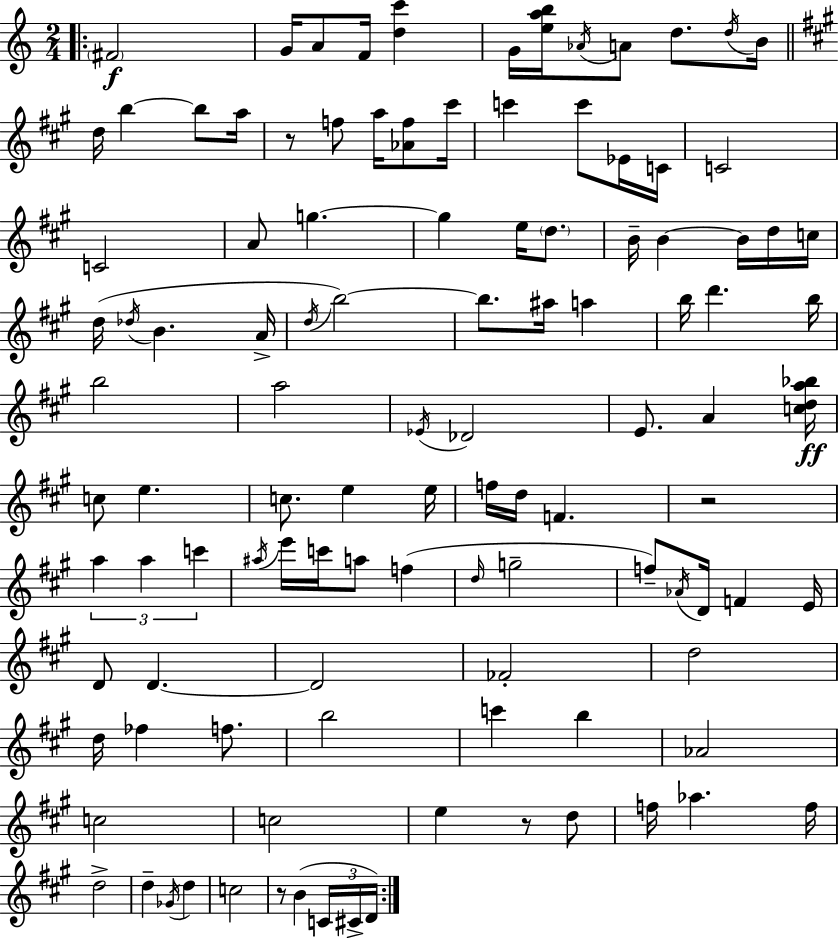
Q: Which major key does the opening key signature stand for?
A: C major